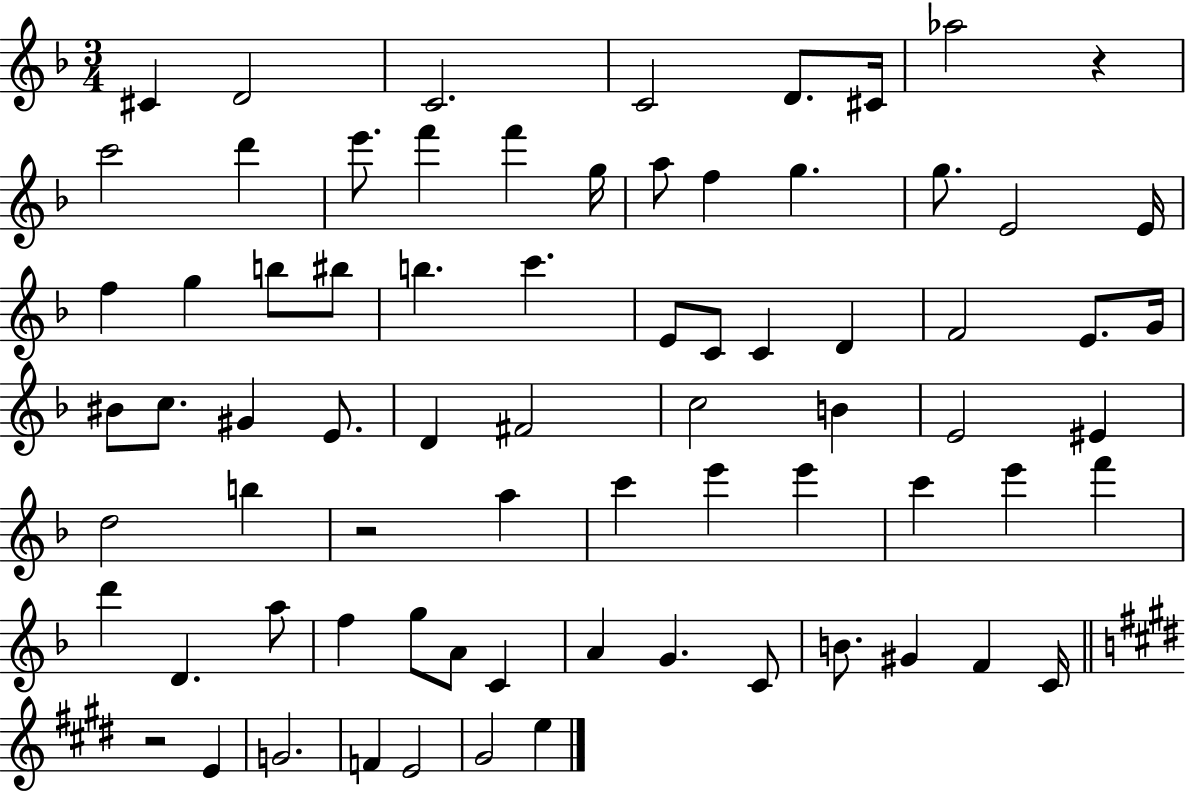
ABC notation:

X:1
T:
M:3/4
L:1/8
K:F
^C2 D4 | C6 | C4 D3/2 ^C/2 | _a4 z2 |
c'4 d'2 | e'3/2 f'2 f'2 g/2 | a f2 g3 | g3/2 E4 E/2 |
f2 g2 =b ^b | =b3 c'3 | E C C2 D2 | F4 E3/2 G/2 |
^B c3/2 ^G2 E3/2 | D2 ^F4 | c4 =B2 | E4 ^E2 |
d4 =b2 | z4 a2 | c'2 e'2 e'2 | c'2 e'2 f'2 |
d'2 D3 a | f2 g A C2 | A2 G3 C | =B3/2 ^G2 F2 C/2 ||
K:E
z4 E2 | =G6 | =F2 E4 | G4 e2 |]